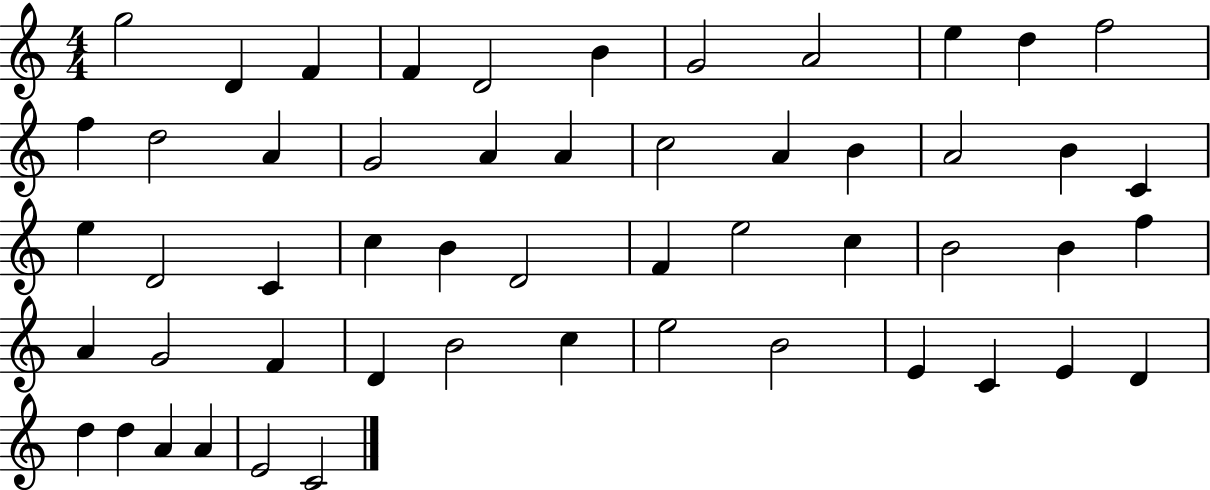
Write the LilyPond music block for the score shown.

{
  \clef treble
  \numericTimeSignature
  \time 4/4
  \key c \major
  g''2 d'4 f'4 | f'4 d'2 b'4 | g'2 a'2 | e''4 d''4 f''2 | \break f''4 d''2 a'4 | g'2 a'4 a'4 | c''2 a'4 b'4 | a'2 b'4 c'4 | \break e''4 d'2 c'4 | c''4 b'4 d'2 | f'4 e''2 c''4 | b'2 b'4 f''4 | \break a'4 g'2 f'4 | d'4 b'2 c''4 | e''2 b'2 | e'4 c'4 e'4 d'4 | \break d''4 d''4 a'4 a'4 | e'2 c'2 | \bar "|."
}